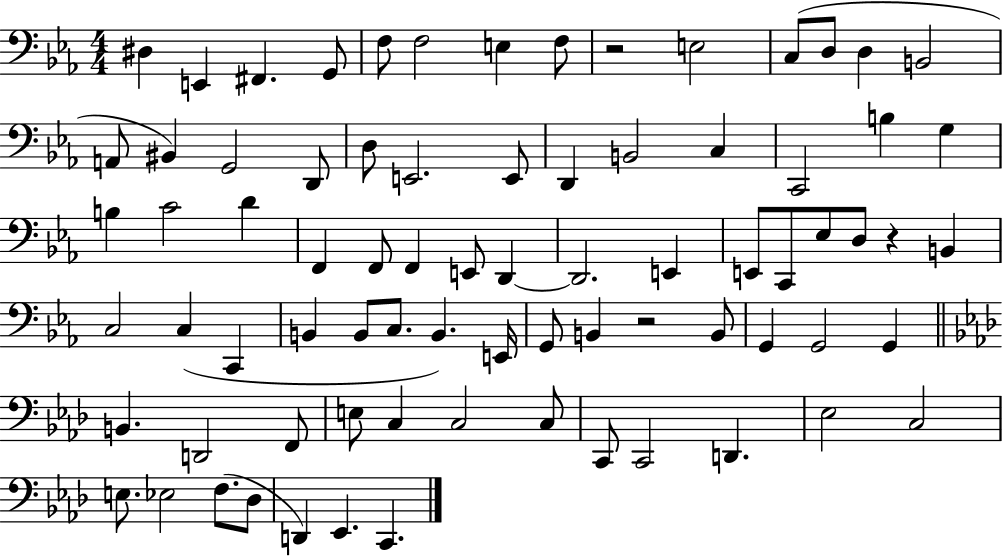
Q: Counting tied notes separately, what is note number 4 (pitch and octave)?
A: G2